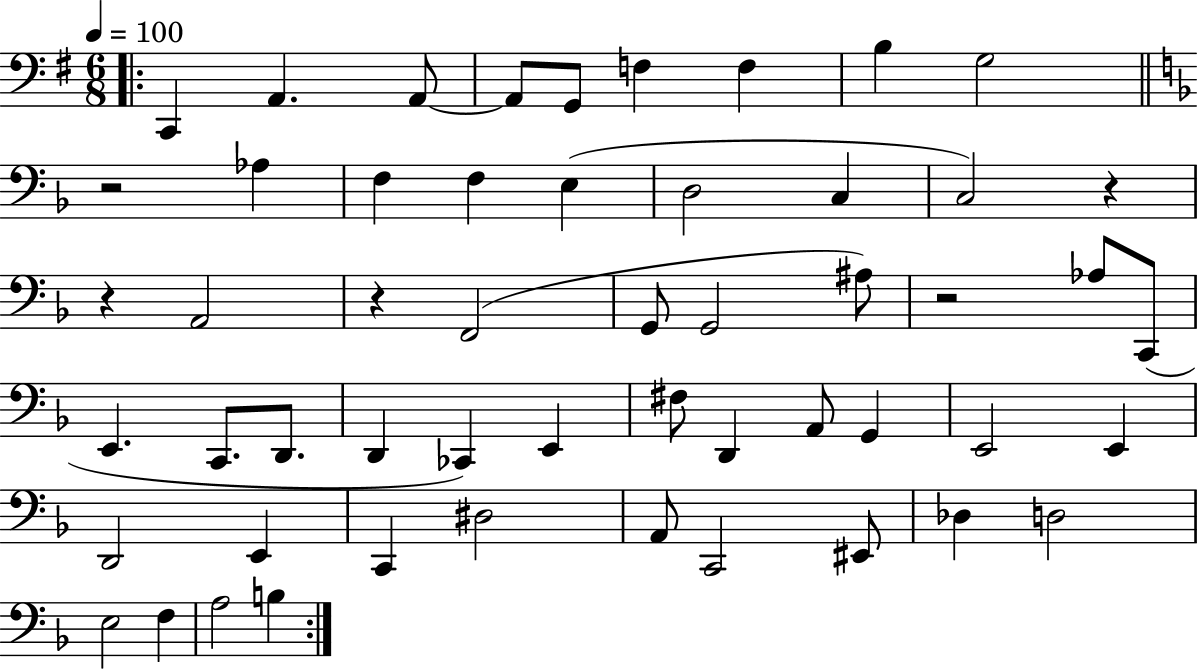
C2/q A2/q. A2/e A2/e G2/e F3/q F3/q B3/q G3/h R/h Ab3/q F3/q F3/q E3/q D3/h C3/q C3/h R/q R/q A2/h R/q F2/h G2/e G2/h A#3/e R/h Ab3/e C2/e E2/q. C2/e. D2/e. D2/q Cb2/q E2/q F#3/e D2/q A2/e G2/q E2/h E2/q D2/h E2/q C2/q D#3/h A2/e C2/h E#2/e Db3/q D3/h E3/h F3/q A3/h B3/q